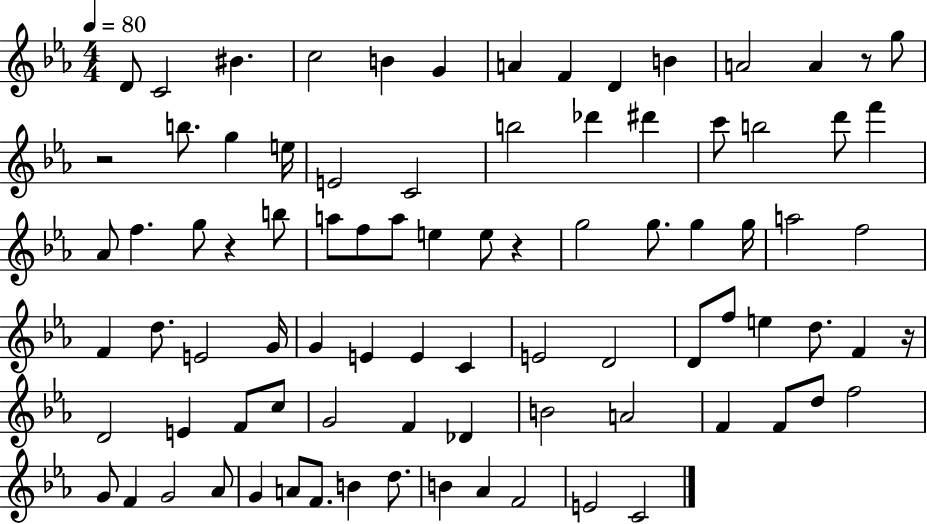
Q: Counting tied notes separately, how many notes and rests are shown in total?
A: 87